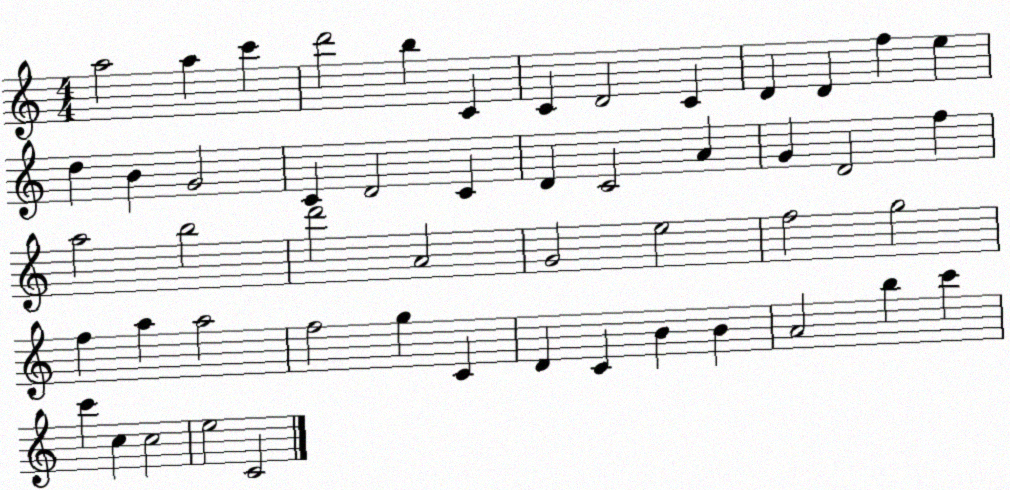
X:1
T:
M:4/4
L:1/8
K:C
a4 a2 c'2 | d'4 b2 C2 | C2 D4 C2 | D2 D2 f2 e2 |
d2 B2 G4 | C2 D4 C2 | D2 C4 A2 | G2 D4 f2 |
a4 b4 | d'4 A4 | G4 e4 | f4 g4 |
f2 a2 a4 | f4 g2 C2 | D2 C2 B2 B2 | A4 b2 c'2 |
c'2 c2 c4 | e4 C4 |]